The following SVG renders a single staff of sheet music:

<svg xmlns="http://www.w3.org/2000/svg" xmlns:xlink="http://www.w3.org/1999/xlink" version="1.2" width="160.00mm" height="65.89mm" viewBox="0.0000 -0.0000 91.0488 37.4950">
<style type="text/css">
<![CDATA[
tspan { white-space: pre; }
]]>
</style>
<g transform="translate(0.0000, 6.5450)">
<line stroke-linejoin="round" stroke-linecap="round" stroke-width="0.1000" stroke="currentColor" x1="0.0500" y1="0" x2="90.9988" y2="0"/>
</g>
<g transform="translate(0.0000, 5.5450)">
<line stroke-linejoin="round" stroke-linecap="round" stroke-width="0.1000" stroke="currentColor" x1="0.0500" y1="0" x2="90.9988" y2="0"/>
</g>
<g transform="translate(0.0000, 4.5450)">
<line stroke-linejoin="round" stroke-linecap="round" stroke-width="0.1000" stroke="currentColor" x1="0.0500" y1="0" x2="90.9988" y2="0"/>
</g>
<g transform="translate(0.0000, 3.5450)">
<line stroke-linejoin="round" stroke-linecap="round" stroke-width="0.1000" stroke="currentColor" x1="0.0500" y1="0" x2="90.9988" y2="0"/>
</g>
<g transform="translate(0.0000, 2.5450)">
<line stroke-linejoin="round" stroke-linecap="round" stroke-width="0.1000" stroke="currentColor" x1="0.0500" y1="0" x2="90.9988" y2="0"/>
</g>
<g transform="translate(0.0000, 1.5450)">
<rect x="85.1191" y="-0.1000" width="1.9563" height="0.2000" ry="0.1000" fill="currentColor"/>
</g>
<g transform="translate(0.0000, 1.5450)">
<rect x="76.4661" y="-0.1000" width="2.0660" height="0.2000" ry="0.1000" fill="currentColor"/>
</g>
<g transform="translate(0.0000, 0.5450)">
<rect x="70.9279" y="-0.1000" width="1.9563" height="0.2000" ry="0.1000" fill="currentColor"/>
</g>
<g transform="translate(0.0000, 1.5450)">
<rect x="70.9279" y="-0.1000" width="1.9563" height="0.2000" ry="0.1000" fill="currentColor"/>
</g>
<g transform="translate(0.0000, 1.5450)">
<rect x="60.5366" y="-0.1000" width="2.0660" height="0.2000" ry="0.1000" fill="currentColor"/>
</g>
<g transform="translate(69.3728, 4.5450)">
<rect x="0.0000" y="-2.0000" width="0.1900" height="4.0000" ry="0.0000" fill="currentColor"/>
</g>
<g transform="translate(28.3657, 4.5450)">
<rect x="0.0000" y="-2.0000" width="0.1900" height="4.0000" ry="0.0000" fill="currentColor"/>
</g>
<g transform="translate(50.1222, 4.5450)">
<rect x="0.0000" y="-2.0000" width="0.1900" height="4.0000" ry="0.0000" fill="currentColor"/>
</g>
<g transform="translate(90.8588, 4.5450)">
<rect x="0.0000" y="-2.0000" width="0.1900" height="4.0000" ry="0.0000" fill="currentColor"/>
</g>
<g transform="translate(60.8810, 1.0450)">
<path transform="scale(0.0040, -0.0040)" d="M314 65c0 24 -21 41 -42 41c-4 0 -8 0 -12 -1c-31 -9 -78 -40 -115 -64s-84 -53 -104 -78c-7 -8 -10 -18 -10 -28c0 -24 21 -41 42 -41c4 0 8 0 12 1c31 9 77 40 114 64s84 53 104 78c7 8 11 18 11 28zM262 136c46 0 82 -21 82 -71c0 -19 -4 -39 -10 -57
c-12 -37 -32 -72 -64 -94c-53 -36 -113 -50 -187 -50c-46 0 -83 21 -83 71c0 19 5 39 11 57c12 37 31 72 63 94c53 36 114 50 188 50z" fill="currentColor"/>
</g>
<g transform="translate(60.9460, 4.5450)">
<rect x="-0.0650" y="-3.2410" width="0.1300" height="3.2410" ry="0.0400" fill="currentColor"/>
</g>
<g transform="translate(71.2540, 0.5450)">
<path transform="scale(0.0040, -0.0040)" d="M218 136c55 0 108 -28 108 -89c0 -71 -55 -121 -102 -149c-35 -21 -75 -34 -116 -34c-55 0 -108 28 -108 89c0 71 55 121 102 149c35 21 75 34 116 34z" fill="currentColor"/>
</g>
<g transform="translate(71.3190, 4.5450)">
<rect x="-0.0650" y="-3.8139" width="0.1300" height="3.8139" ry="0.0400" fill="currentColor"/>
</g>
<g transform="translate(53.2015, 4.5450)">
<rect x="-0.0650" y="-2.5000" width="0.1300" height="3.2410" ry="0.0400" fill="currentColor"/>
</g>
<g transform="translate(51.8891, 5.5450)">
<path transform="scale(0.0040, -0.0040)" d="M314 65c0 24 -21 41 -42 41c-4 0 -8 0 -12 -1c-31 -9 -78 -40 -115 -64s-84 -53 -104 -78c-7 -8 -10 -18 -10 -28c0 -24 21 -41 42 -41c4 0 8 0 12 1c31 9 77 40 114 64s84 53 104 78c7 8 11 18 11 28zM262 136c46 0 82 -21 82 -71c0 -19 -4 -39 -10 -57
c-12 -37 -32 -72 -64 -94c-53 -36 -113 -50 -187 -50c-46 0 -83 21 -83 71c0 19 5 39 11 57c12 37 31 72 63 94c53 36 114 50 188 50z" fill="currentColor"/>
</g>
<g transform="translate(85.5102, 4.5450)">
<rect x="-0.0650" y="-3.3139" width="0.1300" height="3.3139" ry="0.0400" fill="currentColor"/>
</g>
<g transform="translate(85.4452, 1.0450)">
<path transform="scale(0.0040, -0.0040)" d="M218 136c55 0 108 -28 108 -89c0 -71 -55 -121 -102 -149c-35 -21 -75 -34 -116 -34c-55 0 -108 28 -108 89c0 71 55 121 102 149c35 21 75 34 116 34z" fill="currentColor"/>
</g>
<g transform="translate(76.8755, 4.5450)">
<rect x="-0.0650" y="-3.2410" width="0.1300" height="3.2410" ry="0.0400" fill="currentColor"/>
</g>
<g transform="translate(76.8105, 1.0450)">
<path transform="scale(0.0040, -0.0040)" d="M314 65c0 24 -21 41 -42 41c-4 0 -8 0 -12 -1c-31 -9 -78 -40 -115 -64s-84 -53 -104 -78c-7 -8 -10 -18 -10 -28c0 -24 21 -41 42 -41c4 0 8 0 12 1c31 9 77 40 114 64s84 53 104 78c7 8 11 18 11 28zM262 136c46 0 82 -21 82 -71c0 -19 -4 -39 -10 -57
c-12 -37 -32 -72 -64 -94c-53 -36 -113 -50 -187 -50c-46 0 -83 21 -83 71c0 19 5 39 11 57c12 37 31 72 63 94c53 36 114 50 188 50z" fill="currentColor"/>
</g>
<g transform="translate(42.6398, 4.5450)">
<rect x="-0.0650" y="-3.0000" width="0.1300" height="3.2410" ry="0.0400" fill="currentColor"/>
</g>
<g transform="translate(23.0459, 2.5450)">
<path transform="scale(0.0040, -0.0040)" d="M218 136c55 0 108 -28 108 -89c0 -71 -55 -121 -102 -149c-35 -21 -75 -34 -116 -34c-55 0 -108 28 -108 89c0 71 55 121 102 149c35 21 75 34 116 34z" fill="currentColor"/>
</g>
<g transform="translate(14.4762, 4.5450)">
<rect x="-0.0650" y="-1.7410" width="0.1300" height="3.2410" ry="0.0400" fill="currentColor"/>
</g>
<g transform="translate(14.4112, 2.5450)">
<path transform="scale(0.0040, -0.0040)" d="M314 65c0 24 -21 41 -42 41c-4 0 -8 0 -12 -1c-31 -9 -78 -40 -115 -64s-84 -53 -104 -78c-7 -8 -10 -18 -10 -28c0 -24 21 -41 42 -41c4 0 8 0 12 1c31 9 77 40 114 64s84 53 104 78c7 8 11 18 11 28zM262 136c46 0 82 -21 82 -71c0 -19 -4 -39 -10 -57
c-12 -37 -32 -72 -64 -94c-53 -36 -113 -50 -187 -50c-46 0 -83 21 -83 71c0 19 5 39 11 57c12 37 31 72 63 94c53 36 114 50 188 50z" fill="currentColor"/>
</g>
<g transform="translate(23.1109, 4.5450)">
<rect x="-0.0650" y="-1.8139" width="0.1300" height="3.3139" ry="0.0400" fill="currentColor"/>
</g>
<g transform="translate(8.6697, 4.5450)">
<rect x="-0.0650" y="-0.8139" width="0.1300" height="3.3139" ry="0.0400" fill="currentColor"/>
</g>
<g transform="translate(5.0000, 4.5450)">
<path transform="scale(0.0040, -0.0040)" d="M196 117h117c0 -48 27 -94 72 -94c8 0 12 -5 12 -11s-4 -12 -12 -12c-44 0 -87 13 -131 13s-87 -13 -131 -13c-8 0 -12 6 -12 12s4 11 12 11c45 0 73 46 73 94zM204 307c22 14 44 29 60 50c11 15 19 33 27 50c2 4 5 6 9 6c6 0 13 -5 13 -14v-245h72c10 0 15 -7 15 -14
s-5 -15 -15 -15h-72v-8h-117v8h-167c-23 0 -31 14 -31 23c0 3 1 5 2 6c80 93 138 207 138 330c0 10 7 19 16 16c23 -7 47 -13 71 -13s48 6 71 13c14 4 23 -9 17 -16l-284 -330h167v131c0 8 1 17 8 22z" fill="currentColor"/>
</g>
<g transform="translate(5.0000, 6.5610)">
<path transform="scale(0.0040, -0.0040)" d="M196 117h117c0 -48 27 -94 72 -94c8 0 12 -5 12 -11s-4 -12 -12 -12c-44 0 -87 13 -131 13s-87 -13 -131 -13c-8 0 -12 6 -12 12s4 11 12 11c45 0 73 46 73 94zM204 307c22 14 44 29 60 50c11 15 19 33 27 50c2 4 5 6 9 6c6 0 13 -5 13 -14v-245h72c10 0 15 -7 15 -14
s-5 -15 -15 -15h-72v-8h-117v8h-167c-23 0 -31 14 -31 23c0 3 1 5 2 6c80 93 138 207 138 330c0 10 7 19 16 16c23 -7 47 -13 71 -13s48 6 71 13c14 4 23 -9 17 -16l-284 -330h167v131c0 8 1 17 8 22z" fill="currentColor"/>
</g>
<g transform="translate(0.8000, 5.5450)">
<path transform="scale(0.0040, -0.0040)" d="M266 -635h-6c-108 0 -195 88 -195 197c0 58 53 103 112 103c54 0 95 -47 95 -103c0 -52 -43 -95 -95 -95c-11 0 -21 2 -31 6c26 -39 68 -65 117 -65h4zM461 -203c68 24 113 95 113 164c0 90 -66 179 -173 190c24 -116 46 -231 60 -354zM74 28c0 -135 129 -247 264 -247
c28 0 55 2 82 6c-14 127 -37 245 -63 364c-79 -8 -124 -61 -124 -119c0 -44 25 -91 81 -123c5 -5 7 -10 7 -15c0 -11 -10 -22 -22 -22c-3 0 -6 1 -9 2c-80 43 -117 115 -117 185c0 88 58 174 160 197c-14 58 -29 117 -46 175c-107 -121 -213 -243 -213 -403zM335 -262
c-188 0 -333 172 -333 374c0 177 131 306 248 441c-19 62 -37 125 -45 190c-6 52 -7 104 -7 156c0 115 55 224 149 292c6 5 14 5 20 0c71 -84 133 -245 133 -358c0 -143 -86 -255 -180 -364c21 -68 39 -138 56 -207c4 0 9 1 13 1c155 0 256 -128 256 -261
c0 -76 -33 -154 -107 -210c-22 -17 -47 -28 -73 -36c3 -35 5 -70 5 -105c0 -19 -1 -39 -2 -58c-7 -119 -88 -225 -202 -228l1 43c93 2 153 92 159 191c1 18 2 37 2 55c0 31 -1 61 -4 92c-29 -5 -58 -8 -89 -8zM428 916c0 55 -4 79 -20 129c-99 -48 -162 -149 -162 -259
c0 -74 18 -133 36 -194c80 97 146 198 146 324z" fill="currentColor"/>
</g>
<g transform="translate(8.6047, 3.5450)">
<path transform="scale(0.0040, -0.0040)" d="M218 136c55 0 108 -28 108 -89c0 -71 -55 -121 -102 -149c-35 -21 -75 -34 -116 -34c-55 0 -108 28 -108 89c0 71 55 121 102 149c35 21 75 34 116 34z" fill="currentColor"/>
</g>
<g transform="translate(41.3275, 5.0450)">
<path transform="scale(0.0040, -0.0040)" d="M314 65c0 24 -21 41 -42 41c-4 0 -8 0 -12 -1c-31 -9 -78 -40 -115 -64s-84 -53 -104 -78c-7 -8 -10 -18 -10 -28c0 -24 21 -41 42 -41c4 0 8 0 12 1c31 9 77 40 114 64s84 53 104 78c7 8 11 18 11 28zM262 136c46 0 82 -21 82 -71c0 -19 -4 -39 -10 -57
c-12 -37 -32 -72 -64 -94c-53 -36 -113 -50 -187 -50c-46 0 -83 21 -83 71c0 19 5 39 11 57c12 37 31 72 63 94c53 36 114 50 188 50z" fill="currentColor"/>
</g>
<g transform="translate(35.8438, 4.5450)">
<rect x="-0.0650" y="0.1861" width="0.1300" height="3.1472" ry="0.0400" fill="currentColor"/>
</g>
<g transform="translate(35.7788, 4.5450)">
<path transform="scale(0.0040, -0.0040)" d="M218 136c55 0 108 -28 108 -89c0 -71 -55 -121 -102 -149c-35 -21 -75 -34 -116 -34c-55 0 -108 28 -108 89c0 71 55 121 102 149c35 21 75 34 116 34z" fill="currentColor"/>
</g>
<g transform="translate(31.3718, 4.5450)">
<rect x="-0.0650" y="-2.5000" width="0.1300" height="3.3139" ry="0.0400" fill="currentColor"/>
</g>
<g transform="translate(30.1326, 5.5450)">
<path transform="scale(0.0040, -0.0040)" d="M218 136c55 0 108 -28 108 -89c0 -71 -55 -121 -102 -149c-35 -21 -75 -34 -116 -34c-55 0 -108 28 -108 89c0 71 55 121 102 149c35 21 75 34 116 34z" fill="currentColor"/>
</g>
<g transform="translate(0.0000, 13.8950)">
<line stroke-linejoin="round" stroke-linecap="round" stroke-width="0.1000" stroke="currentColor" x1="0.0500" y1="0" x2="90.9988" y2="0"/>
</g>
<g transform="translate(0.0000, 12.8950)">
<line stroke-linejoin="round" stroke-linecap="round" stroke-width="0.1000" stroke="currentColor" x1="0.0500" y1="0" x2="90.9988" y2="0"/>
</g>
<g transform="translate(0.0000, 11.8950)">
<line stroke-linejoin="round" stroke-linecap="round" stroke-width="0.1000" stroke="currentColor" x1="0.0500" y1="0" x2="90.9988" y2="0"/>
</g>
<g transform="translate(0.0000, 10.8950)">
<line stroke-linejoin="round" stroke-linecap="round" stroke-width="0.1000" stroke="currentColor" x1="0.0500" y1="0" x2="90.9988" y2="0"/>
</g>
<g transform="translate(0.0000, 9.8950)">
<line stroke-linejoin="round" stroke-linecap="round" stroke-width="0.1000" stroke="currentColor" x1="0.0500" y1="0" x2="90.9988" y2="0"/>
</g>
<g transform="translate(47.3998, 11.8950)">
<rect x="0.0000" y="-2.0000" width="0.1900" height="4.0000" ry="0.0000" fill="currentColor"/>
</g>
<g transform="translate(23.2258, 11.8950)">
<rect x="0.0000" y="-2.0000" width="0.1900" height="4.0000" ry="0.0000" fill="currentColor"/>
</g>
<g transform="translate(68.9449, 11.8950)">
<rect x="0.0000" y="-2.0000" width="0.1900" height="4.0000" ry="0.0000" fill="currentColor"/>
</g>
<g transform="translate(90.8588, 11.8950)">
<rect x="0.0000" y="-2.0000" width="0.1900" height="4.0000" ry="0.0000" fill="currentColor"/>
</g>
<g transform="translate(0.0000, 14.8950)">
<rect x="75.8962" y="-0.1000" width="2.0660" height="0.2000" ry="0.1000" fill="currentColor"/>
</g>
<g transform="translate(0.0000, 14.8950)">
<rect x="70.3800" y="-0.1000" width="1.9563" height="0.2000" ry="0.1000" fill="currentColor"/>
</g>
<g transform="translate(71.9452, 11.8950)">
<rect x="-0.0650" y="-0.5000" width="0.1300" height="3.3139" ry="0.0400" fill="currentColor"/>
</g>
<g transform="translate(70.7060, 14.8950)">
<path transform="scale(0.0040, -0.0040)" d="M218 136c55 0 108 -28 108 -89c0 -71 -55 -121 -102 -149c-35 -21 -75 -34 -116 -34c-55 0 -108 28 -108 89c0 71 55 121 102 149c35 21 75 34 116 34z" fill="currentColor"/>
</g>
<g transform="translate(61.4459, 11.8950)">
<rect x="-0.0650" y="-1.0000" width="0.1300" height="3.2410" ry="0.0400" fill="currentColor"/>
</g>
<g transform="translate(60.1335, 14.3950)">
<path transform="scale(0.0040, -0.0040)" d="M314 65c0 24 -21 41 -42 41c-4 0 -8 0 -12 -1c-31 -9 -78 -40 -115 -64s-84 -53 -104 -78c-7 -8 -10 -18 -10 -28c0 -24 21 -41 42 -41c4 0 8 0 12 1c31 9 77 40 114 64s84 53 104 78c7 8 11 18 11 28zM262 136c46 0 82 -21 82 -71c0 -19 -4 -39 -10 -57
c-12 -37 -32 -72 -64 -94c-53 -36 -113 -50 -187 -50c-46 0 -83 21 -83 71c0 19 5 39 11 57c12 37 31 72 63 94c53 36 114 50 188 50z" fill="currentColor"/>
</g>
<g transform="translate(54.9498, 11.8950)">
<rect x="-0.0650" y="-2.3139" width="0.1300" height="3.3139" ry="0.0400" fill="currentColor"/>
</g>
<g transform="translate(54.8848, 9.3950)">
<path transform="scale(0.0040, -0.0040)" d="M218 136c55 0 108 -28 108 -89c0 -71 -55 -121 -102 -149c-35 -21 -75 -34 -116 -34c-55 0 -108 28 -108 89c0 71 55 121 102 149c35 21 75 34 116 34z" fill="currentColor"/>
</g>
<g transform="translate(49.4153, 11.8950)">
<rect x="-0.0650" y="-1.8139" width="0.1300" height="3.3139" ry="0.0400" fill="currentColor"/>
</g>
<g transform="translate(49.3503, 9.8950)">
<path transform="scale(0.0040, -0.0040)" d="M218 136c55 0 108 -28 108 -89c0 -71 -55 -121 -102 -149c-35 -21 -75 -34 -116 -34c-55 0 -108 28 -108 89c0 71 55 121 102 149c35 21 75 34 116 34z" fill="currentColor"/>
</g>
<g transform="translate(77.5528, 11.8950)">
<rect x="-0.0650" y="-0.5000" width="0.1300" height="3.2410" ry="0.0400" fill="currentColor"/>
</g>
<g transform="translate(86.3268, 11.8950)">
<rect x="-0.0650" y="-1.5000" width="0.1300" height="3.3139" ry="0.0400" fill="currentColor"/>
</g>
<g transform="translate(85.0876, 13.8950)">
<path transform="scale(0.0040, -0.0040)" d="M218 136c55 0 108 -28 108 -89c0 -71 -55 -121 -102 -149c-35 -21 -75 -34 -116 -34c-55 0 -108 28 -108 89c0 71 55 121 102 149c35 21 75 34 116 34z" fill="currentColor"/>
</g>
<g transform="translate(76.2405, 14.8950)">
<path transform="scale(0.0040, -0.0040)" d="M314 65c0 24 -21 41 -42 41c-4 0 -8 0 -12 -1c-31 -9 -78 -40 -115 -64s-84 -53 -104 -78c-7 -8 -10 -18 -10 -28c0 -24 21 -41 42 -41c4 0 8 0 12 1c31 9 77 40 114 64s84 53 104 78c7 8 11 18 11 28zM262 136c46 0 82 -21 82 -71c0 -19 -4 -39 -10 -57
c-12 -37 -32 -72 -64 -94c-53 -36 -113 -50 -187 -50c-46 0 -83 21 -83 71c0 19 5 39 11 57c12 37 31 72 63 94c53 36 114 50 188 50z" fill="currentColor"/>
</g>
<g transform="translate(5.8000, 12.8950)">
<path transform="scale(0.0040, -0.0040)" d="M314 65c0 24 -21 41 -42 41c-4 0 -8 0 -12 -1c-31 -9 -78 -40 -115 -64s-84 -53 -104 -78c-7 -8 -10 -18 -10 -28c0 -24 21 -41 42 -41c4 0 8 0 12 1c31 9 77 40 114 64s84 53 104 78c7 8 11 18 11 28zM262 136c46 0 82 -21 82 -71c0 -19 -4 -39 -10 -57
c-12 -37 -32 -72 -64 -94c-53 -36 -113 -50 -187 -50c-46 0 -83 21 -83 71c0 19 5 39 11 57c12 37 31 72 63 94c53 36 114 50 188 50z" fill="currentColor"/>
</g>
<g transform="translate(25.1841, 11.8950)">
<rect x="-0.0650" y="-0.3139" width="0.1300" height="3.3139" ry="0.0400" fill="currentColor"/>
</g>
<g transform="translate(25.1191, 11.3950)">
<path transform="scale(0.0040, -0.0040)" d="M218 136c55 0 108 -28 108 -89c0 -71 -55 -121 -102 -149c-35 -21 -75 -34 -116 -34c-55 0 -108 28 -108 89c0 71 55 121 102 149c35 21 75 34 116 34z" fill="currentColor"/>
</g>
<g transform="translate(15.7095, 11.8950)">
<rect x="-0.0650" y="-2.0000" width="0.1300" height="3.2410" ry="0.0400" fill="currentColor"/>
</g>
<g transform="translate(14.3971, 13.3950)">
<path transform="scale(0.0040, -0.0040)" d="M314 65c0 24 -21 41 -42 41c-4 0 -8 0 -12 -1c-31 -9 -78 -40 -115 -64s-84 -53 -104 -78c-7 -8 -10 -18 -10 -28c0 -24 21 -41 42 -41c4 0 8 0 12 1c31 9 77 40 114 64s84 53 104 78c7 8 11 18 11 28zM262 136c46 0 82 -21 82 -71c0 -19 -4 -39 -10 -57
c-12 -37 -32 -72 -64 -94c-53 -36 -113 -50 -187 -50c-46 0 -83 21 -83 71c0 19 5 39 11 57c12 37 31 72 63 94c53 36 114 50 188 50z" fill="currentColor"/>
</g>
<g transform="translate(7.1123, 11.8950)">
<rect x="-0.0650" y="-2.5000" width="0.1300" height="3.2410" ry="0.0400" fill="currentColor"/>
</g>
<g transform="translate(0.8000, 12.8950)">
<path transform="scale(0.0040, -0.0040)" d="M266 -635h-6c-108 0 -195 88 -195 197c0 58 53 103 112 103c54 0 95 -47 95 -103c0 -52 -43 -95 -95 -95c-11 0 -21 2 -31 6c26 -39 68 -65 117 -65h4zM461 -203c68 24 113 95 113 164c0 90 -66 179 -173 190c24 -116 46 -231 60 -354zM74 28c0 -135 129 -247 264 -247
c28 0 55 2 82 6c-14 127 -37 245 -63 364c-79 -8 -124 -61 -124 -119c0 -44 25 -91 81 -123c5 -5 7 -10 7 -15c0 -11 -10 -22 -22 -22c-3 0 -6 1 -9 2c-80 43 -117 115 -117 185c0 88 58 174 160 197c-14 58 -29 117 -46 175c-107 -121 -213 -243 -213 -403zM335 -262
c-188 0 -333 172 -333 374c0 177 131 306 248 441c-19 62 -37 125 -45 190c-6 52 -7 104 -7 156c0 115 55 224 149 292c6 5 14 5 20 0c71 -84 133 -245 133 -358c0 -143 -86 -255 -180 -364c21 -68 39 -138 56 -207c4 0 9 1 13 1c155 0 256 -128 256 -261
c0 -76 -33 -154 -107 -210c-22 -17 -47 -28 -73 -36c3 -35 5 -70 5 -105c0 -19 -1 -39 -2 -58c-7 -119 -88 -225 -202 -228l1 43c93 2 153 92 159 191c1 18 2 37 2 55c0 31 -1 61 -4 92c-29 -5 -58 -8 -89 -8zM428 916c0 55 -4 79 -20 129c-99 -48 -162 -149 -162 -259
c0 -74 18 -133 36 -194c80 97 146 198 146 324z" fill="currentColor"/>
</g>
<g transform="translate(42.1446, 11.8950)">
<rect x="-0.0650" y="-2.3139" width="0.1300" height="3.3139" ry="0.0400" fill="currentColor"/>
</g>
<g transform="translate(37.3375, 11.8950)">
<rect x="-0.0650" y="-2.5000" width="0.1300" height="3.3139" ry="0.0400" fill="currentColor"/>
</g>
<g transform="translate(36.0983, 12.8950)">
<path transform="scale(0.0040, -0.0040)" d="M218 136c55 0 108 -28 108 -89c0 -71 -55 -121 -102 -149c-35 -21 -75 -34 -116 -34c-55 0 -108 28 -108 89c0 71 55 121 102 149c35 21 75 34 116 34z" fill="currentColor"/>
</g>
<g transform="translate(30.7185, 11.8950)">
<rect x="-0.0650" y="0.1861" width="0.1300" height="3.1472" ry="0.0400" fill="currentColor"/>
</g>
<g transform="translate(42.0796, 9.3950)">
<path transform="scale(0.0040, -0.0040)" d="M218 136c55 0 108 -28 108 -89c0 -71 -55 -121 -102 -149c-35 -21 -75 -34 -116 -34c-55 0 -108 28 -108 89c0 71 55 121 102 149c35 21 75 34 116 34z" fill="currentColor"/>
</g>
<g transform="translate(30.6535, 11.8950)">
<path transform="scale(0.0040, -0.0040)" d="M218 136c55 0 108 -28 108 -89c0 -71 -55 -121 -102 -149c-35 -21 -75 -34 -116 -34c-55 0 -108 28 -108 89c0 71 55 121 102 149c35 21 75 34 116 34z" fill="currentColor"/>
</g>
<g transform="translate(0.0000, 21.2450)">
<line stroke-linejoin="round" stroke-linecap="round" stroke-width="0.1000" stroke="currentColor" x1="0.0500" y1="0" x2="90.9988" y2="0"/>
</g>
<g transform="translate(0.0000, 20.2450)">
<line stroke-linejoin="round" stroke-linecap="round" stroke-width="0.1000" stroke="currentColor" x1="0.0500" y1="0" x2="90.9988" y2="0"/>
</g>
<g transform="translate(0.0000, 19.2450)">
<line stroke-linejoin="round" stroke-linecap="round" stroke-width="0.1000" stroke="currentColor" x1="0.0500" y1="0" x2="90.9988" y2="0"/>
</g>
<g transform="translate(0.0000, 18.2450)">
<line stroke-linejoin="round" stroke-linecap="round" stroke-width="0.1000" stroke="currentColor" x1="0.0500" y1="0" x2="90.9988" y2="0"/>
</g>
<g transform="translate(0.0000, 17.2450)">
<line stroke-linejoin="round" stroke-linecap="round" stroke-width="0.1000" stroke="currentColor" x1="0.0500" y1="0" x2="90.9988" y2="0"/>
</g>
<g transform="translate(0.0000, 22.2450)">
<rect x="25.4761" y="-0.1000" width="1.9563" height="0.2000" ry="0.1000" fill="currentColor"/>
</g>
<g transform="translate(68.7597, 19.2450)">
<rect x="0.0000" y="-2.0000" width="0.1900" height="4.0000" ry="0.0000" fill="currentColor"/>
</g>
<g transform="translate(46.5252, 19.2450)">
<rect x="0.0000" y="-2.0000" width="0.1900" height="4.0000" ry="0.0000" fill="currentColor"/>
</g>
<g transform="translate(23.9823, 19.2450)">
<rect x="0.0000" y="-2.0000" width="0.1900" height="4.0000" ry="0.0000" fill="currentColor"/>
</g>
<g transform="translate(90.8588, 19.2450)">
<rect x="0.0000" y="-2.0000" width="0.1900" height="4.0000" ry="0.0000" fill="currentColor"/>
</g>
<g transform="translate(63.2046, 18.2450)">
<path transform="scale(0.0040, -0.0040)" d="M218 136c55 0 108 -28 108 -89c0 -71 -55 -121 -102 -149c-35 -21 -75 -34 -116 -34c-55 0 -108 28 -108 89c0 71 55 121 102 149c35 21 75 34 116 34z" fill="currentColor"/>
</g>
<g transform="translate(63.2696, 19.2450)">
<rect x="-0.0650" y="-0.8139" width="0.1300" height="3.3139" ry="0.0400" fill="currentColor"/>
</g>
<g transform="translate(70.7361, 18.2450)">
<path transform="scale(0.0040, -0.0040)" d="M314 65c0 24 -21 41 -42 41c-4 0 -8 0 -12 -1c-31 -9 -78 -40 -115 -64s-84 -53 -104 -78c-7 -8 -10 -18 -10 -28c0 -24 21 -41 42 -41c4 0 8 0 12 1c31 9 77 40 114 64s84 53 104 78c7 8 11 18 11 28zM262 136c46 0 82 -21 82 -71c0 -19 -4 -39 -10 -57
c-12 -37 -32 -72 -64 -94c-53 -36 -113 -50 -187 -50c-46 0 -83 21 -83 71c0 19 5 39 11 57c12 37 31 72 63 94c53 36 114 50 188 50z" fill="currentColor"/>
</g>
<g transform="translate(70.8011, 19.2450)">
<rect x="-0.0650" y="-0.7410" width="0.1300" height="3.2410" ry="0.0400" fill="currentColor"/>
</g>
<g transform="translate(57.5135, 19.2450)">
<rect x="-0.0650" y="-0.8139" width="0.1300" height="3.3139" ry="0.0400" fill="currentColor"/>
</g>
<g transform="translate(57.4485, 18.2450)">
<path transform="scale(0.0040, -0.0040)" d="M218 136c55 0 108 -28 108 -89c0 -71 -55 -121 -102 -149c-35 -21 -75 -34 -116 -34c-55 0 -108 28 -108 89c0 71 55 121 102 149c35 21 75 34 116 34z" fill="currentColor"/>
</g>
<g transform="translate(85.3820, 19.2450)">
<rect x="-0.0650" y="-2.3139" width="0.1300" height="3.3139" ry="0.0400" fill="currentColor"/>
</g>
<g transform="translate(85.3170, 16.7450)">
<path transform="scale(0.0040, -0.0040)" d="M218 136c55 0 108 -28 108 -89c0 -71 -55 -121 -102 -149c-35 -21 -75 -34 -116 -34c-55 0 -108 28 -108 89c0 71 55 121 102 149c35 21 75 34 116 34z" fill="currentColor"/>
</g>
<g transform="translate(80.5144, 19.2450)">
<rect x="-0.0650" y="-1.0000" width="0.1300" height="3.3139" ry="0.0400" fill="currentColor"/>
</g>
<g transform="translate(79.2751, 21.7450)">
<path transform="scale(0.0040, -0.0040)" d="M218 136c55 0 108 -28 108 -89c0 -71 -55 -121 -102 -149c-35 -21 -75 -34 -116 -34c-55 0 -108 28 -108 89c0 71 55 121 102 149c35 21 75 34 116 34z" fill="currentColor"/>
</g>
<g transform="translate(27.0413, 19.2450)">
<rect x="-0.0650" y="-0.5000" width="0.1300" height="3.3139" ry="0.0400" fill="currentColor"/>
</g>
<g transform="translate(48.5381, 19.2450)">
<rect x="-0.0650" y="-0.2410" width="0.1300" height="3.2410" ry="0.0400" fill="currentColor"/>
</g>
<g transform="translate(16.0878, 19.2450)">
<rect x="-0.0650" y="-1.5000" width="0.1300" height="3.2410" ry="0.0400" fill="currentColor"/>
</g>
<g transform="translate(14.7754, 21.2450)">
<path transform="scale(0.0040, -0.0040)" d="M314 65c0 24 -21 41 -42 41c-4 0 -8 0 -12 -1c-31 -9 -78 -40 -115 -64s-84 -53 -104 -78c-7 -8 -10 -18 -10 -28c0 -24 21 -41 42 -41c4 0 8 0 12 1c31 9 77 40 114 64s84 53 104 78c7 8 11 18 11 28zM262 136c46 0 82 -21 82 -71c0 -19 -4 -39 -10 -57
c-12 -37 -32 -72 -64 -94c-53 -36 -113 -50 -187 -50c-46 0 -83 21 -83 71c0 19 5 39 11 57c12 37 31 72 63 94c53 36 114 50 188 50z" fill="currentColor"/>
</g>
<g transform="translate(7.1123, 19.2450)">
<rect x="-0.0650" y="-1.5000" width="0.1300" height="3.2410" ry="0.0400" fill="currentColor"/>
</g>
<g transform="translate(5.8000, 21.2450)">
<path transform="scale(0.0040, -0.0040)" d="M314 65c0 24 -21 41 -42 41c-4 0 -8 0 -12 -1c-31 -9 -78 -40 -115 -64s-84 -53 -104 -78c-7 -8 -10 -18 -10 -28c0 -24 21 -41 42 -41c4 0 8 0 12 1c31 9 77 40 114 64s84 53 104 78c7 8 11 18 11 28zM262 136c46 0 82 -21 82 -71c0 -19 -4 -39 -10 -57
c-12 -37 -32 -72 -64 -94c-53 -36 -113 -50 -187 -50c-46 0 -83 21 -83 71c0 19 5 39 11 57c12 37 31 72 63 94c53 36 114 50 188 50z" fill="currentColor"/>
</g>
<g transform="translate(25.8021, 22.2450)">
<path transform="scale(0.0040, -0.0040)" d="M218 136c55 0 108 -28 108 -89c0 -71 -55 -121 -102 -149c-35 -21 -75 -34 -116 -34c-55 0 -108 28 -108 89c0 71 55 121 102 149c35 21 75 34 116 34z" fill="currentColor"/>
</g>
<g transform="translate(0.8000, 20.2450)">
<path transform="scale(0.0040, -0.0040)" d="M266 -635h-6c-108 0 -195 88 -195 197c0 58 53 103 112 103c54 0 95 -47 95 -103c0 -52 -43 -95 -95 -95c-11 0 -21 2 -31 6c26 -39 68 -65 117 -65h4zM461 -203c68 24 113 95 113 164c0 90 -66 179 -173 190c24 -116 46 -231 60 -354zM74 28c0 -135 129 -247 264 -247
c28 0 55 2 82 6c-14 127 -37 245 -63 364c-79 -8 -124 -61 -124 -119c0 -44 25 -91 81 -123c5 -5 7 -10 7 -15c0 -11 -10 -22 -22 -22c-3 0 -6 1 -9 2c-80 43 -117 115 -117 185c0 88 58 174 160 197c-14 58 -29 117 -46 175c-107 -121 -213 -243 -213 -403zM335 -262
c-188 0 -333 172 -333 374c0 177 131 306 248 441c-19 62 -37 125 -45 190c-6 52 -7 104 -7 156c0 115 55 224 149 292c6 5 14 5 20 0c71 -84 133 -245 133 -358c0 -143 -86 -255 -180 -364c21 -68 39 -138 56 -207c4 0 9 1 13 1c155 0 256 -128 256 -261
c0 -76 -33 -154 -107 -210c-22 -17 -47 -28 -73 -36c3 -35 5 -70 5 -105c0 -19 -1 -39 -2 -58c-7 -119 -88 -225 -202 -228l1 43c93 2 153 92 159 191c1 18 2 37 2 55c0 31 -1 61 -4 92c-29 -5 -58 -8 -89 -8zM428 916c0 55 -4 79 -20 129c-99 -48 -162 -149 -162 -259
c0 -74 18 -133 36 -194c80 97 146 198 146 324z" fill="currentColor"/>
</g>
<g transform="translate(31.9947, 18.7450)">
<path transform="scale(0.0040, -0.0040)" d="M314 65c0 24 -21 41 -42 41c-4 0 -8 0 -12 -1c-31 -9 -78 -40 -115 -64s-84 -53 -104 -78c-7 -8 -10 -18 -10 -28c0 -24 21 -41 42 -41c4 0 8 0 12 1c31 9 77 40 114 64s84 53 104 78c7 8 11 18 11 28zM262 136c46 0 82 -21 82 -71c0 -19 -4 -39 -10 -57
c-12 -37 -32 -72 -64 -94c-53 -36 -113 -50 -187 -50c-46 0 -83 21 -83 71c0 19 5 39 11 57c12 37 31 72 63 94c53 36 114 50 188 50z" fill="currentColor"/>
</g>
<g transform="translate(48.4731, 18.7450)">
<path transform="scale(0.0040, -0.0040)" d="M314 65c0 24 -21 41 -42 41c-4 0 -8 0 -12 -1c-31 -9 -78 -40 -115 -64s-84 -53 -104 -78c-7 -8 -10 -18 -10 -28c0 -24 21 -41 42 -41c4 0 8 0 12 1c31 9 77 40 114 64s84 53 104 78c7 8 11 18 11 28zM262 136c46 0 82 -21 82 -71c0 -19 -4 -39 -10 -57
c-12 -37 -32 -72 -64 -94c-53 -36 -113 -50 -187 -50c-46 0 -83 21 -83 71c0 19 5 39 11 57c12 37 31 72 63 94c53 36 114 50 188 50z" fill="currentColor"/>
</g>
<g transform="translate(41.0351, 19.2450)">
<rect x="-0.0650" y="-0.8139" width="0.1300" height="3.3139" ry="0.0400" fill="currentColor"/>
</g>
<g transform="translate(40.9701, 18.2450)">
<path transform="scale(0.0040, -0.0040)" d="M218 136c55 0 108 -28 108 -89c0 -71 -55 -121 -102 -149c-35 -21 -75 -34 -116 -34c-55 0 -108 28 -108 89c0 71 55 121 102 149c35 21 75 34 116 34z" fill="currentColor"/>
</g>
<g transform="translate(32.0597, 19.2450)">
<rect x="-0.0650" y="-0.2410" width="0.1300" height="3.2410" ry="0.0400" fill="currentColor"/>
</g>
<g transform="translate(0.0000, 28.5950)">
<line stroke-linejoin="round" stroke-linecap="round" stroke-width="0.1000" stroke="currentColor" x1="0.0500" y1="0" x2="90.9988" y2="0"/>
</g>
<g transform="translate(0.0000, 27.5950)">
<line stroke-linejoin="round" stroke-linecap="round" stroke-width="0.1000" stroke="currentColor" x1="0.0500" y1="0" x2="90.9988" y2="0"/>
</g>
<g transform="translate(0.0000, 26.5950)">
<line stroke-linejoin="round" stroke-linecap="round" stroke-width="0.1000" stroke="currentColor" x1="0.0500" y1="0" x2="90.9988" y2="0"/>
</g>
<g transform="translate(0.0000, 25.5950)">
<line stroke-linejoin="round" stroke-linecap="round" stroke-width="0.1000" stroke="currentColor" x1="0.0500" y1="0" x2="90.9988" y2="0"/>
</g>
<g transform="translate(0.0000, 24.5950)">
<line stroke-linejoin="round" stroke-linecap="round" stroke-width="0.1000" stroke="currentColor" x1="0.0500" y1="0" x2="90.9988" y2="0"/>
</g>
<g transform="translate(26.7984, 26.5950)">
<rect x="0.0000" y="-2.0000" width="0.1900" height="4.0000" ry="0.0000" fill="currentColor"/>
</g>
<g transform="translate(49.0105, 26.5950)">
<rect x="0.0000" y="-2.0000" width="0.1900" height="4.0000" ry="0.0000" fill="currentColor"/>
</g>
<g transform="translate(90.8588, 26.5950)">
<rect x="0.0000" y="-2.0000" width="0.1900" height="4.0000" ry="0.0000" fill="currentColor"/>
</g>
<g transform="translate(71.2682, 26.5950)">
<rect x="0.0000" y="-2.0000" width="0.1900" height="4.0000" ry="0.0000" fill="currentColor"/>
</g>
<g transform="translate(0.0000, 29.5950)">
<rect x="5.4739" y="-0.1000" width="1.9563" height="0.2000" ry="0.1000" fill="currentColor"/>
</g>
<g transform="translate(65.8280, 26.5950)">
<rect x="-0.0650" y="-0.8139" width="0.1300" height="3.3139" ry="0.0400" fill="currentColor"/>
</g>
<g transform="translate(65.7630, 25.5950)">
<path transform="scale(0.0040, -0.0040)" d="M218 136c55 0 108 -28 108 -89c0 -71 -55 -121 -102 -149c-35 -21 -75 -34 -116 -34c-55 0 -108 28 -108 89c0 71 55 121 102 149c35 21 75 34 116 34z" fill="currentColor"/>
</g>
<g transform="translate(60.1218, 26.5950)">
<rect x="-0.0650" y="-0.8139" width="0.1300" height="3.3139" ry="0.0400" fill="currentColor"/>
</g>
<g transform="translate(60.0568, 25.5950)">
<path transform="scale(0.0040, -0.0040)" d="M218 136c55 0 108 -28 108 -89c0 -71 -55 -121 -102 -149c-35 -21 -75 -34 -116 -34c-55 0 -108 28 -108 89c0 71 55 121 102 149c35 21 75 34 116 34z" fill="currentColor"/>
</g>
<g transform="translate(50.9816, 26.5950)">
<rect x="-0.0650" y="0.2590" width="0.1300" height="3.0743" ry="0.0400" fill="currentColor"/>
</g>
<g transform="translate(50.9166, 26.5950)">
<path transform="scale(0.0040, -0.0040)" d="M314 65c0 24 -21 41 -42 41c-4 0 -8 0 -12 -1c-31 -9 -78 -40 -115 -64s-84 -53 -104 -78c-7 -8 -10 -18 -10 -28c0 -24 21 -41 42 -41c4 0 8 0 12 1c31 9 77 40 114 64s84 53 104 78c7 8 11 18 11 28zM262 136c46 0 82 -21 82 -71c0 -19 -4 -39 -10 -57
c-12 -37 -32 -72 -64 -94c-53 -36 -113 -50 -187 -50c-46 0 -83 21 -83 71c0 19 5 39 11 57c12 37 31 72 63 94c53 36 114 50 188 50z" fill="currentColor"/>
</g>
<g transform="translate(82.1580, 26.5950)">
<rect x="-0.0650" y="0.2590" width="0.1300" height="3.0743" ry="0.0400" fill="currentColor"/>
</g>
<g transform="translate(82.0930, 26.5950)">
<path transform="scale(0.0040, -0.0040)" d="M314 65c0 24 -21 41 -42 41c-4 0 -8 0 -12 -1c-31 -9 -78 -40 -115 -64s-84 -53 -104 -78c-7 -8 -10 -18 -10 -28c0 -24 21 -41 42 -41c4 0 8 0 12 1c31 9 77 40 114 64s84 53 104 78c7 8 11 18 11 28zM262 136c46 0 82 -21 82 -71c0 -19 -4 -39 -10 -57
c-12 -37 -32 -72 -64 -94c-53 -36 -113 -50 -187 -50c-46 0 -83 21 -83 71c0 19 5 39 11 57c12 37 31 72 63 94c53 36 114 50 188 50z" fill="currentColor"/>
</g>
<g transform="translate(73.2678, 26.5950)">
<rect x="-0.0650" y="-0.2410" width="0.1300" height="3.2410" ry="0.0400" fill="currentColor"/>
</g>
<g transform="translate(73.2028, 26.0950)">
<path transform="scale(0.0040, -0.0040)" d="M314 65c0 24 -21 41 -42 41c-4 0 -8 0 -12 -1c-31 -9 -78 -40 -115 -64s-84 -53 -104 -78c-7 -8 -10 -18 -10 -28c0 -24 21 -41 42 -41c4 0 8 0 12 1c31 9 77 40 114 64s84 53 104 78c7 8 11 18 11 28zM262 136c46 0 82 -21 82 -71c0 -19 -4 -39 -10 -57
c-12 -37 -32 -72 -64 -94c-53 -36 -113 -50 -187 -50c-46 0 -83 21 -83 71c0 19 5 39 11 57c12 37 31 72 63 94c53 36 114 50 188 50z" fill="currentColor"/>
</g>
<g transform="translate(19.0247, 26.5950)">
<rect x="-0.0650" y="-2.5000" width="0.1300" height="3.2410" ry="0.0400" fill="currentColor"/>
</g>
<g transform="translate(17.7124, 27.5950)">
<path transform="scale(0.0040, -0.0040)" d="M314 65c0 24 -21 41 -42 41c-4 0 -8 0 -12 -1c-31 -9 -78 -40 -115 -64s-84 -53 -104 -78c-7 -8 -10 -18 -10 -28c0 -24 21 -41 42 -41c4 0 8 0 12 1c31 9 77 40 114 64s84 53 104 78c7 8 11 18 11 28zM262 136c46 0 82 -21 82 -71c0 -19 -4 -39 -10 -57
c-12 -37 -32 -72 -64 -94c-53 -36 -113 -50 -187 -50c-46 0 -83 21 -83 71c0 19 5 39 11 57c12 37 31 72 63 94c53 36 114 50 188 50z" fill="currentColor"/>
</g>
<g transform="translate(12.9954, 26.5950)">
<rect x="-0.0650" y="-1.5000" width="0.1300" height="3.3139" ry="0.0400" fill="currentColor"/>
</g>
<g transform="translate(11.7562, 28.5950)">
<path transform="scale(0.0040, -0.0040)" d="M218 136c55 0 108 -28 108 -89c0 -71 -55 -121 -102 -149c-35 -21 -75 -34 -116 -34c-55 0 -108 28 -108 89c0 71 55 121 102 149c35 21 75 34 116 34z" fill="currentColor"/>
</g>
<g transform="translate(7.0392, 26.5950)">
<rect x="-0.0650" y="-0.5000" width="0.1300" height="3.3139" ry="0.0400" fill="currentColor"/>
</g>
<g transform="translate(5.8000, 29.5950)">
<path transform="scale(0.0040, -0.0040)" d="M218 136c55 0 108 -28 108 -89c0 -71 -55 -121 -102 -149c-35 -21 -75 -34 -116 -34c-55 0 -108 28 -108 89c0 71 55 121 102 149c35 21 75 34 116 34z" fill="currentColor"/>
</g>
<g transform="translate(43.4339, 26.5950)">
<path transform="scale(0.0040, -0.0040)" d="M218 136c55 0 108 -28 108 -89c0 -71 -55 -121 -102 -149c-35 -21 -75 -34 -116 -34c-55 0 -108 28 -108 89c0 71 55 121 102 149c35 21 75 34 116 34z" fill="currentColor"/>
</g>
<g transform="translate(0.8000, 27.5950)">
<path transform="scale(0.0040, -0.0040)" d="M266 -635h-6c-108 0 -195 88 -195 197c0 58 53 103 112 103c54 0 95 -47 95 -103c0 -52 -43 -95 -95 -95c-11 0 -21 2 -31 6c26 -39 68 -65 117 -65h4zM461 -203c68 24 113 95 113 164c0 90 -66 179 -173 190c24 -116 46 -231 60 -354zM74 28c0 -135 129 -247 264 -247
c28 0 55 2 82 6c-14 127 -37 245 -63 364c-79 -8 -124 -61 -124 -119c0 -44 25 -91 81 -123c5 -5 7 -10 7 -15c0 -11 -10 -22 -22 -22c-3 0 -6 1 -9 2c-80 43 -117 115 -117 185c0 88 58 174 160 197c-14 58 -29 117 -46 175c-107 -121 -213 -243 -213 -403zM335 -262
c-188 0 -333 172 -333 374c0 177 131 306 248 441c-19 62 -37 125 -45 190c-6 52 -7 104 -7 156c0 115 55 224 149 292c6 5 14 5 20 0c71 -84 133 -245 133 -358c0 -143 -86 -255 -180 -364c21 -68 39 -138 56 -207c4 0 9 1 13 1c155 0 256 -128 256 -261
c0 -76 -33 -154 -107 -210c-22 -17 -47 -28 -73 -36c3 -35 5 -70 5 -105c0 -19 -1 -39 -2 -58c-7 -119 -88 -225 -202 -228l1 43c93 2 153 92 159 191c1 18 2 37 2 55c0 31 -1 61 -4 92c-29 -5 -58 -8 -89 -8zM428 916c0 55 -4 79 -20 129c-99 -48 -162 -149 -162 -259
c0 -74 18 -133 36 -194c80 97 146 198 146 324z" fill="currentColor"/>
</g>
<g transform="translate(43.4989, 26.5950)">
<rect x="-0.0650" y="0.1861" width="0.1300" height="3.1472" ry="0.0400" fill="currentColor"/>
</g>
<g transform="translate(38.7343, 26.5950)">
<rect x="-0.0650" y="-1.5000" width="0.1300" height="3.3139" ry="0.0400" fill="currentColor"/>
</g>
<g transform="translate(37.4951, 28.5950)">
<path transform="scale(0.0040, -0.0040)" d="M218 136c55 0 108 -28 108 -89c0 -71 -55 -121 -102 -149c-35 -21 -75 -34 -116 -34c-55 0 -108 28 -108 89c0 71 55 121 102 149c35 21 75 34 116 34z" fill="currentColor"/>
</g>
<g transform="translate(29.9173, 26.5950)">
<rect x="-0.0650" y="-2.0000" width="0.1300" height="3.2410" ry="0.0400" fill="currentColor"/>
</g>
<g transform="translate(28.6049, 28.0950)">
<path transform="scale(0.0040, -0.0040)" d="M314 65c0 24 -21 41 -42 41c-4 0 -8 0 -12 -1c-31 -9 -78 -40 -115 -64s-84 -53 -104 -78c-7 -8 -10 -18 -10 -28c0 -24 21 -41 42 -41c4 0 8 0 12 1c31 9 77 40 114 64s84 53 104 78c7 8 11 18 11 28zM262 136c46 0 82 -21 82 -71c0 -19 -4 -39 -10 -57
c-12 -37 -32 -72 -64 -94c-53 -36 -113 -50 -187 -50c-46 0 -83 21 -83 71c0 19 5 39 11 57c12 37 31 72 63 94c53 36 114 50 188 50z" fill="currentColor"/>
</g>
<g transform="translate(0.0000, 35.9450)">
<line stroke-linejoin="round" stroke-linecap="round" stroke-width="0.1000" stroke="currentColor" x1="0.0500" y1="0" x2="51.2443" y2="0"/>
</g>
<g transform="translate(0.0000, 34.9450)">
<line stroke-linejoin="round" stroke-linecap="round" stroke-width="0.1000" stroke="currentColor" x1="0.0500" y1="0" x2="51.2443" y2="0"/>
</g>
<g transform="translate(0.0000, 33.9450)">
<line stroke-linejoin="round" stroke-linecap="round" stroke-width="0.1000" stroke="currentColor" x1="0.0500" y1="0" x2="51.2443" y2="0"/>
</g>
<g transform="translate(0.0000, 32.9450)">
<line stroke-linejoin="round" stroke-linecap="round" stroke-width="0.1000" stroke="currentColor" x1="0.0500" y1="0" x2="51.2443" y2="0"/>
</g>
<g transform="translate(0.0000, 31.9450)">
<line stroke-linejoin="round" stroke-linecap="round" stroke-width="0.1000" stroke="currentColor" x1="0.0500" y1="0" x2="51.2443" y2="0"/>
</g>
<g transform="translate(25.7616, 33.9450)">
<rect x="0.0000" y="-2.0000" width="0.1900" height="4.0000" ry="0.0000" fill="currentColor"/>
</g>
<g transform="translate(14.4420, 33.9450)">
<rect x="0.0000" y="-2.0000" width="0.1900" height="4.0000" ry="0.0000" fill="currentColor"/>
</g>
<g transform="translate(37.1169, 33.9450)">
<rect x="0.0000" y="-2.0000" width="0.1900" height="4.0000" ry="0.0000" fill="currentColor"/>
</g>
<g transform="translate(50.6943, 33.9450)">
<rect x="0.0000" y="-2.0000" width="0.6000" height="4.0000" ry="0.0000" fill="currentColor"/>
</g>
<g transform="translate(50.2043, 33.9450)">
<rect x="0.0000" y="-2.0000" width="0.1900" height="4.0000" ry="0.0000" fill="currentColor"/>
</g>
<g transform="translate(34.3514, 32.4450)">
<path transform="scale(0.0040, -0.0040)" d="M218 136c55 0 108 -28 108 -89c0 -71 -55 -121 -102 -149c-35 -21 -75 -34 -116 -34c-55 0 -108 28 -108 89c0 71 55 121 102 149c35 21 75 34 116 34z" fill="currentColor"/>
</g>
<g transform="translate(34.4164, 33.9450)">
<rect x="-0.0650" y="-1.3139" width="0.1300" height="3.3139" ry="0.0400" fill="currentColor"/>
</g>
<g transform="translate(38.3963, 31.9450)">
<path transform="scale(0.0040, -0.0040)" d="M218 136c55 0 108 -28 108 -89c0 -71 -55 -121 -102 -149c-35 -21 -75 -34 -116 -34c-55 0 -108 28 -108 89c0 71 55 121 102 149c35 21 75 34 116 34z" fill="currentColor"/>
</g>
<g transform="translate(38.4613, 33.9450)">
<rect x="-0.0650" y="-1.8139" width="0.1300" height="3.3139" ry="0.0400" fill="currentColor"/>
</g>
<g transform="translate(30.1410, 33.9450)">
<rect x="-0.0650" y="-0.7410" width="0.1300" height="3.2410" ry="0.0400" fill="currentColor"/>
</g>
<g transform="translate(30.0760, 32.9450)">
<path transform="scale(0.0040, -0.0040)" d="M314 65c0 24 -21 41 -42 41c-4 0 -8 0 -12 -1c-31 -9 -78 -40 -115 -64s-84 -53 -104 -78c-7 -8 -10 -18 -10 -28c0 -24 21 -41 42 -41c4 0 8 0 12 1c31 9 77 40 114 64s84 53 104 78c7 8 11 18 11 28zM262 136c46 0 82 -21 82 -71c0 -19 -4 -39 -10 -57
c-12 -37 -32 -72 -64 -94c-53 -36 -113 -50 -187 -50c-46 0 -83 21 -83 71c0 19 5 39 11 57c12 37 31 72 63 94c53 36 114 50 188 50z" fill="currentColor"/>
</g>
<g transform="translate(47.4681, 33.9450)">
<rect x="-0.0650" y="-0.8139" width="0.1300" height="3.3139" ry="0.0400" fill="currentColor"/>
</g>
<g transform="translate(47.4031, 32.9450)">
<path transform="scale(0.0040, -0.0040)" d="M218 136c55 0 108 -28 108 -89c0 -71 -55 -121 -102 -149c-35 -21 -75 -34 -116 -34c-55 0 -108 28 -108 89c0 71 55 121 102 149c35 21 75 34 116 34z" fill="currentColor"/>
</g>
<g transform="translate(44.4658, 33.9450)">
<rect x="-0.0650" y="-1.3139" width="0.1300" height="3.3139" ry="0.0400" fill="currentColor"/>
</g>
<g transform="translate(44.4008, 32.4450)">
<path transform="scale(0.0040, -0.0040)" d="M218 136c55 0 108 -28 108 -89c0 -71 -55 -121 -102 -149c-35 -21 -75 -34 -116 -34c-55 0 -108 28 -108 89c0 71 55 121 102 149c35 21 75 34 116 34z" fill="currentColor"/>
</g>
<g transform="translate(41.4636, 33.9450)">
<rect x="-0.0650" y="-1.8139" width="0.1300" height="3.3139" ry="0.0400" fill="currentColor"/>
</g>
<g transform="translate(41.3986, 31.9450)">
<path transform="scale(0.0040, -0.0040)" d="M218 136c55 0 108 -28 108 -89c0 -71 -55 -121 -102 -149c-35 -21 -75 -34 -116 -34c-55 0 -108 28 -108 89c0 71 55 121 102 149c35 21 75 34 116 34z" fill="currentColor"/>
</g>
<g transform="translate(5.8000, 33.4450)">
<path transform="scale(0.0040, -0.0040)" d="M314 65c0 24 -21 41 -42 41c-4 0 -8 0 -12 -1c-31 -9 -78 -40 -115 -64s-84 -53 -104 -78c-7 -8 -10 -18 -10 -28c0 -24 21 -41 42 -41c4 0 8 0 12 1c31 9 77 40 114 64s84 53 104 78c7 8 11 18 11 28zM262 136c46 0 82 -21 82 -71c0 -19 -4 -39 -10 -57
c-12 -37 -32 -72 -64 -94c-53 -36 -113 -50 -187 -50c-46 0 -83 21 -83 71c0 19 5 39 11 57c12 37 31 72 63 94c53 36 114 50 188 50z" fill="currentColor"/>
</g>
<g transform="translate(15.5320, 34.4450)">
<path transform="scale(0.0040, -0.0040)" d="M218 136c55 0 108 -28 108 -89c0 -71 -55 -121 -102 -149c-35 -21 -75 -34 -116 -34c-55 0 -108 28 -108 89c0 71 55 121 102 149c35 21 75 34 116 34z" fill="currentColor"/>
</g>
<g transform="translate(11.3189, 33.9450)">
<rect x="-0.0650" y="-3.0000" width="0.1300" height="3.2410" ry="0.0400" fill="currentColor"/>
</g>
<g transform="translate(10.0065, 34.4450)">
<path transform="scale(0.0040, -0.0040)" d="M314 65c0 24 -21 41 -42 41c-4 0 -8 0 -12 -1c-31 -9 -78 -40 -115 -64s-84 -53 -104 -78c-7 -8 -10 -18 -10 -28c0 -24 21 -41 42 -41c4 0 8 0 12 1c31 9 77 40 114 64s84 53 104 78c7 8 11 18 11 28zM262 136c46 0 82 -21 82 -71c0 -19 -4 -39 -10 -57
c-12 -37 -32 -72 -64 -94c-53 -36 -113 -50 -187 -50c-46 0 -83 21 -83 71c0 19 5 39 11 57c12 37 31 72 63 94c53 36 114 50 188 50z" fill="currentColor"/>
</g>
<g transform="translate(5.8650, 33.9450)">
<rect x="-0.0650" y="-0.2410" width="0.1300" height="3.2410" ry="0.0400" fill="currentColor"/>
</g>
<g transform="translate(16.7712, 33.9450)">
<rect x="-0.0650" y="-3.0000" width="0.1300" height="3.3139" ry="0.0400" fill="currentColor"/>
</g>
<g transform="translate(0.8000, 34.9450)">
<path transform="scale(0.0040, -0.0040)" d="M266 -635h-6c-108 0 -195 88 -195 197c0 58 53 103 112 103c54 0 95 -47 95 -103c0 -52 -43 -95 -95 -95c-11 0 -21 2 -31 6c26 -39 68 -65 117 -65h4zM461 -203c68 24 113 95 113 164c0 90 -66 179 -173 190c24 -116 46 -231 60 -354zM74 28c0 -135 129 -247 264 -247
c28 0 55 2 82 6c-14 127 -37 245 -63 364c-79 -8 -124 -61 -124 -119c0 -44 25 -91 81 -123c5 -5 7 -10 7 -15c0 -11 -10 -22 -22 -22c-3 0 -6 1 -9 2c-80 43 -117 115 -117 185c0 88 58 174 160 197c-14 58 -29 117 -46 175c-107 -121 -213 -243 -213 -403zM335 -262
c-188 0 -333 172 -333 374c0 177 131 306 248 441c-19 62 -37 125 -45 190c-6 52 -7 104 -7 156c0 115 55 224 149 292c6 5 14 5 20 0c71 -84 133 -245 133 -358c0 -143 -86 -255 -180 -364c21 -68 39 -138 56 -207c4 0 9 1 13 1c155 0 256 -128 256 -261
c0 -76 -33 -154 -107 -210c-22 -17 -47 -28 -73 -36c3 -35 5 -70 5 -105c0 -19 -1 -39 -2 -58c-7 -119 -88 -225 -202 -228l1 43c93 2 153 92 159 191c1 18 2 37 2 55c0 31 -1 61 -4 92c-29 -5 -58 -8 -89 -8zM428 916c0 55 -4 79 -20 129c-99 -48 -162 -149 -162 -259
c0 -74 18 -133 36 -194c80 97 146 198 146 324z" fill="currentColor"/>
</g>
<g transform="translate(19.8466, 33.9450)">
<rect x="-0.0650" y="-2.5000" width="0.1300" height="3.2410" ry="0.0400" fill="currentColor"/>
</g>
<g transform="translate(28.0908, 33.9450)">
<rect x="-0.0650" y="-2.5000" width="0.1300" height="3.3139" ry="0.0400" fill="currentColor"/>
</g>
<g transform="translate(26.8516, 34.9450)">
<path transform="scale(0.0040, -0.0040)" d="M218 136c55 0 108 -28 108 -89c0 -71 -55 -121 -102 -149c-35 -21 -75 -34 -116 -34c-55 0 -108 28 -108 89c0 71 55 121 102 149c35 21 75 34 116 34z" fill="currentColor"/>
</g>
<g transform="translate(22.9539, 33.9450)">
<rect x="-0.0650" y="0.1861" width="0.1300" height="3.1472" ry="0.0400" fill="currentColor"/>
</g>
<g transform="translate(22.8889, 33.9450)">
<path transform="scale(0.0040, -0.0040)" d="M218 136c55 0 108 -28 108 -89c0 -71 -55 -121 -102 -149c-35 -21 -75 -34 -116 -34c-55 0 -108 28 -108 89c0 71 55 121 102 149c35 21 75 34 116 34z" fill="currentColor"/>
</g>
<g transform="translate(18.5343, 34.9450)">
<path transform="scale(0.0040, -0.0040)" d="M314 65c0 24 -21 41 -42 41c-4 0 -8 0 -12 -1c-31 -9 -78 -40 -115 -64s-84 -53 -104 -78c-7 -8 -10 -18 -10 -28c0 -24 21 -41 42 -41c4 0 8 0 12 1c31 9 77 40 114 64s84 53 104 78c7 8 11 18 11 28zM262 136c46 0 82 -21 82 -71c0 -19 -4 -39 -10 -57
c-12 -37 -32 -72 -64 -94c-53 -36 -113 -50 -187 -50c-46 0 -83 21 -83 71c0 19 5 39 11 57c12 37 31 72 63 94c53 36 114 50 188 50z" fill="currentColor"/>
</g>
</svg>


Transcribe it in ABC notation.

X:1
T:
M:4/4
L:1/8
K:C
d2 f4 f2 | G2 B2 A4 | G4 b4 | c'2 b4 b2 |
G4 F4 | c2 B2 G2 g2 | f2 g2 D4 | C2 C4 E2 |
E4 E4 | C2 c4 d2 | c4 d2 d2 | d4 D2 g2 |
C2 E2 G4 | F4 E2 B2 | B4 d2 d2 | c4 B4 |
c4 A4 | A2 G4 B2 | G2 d4 e2 | f2 f2 e2 d2 |]